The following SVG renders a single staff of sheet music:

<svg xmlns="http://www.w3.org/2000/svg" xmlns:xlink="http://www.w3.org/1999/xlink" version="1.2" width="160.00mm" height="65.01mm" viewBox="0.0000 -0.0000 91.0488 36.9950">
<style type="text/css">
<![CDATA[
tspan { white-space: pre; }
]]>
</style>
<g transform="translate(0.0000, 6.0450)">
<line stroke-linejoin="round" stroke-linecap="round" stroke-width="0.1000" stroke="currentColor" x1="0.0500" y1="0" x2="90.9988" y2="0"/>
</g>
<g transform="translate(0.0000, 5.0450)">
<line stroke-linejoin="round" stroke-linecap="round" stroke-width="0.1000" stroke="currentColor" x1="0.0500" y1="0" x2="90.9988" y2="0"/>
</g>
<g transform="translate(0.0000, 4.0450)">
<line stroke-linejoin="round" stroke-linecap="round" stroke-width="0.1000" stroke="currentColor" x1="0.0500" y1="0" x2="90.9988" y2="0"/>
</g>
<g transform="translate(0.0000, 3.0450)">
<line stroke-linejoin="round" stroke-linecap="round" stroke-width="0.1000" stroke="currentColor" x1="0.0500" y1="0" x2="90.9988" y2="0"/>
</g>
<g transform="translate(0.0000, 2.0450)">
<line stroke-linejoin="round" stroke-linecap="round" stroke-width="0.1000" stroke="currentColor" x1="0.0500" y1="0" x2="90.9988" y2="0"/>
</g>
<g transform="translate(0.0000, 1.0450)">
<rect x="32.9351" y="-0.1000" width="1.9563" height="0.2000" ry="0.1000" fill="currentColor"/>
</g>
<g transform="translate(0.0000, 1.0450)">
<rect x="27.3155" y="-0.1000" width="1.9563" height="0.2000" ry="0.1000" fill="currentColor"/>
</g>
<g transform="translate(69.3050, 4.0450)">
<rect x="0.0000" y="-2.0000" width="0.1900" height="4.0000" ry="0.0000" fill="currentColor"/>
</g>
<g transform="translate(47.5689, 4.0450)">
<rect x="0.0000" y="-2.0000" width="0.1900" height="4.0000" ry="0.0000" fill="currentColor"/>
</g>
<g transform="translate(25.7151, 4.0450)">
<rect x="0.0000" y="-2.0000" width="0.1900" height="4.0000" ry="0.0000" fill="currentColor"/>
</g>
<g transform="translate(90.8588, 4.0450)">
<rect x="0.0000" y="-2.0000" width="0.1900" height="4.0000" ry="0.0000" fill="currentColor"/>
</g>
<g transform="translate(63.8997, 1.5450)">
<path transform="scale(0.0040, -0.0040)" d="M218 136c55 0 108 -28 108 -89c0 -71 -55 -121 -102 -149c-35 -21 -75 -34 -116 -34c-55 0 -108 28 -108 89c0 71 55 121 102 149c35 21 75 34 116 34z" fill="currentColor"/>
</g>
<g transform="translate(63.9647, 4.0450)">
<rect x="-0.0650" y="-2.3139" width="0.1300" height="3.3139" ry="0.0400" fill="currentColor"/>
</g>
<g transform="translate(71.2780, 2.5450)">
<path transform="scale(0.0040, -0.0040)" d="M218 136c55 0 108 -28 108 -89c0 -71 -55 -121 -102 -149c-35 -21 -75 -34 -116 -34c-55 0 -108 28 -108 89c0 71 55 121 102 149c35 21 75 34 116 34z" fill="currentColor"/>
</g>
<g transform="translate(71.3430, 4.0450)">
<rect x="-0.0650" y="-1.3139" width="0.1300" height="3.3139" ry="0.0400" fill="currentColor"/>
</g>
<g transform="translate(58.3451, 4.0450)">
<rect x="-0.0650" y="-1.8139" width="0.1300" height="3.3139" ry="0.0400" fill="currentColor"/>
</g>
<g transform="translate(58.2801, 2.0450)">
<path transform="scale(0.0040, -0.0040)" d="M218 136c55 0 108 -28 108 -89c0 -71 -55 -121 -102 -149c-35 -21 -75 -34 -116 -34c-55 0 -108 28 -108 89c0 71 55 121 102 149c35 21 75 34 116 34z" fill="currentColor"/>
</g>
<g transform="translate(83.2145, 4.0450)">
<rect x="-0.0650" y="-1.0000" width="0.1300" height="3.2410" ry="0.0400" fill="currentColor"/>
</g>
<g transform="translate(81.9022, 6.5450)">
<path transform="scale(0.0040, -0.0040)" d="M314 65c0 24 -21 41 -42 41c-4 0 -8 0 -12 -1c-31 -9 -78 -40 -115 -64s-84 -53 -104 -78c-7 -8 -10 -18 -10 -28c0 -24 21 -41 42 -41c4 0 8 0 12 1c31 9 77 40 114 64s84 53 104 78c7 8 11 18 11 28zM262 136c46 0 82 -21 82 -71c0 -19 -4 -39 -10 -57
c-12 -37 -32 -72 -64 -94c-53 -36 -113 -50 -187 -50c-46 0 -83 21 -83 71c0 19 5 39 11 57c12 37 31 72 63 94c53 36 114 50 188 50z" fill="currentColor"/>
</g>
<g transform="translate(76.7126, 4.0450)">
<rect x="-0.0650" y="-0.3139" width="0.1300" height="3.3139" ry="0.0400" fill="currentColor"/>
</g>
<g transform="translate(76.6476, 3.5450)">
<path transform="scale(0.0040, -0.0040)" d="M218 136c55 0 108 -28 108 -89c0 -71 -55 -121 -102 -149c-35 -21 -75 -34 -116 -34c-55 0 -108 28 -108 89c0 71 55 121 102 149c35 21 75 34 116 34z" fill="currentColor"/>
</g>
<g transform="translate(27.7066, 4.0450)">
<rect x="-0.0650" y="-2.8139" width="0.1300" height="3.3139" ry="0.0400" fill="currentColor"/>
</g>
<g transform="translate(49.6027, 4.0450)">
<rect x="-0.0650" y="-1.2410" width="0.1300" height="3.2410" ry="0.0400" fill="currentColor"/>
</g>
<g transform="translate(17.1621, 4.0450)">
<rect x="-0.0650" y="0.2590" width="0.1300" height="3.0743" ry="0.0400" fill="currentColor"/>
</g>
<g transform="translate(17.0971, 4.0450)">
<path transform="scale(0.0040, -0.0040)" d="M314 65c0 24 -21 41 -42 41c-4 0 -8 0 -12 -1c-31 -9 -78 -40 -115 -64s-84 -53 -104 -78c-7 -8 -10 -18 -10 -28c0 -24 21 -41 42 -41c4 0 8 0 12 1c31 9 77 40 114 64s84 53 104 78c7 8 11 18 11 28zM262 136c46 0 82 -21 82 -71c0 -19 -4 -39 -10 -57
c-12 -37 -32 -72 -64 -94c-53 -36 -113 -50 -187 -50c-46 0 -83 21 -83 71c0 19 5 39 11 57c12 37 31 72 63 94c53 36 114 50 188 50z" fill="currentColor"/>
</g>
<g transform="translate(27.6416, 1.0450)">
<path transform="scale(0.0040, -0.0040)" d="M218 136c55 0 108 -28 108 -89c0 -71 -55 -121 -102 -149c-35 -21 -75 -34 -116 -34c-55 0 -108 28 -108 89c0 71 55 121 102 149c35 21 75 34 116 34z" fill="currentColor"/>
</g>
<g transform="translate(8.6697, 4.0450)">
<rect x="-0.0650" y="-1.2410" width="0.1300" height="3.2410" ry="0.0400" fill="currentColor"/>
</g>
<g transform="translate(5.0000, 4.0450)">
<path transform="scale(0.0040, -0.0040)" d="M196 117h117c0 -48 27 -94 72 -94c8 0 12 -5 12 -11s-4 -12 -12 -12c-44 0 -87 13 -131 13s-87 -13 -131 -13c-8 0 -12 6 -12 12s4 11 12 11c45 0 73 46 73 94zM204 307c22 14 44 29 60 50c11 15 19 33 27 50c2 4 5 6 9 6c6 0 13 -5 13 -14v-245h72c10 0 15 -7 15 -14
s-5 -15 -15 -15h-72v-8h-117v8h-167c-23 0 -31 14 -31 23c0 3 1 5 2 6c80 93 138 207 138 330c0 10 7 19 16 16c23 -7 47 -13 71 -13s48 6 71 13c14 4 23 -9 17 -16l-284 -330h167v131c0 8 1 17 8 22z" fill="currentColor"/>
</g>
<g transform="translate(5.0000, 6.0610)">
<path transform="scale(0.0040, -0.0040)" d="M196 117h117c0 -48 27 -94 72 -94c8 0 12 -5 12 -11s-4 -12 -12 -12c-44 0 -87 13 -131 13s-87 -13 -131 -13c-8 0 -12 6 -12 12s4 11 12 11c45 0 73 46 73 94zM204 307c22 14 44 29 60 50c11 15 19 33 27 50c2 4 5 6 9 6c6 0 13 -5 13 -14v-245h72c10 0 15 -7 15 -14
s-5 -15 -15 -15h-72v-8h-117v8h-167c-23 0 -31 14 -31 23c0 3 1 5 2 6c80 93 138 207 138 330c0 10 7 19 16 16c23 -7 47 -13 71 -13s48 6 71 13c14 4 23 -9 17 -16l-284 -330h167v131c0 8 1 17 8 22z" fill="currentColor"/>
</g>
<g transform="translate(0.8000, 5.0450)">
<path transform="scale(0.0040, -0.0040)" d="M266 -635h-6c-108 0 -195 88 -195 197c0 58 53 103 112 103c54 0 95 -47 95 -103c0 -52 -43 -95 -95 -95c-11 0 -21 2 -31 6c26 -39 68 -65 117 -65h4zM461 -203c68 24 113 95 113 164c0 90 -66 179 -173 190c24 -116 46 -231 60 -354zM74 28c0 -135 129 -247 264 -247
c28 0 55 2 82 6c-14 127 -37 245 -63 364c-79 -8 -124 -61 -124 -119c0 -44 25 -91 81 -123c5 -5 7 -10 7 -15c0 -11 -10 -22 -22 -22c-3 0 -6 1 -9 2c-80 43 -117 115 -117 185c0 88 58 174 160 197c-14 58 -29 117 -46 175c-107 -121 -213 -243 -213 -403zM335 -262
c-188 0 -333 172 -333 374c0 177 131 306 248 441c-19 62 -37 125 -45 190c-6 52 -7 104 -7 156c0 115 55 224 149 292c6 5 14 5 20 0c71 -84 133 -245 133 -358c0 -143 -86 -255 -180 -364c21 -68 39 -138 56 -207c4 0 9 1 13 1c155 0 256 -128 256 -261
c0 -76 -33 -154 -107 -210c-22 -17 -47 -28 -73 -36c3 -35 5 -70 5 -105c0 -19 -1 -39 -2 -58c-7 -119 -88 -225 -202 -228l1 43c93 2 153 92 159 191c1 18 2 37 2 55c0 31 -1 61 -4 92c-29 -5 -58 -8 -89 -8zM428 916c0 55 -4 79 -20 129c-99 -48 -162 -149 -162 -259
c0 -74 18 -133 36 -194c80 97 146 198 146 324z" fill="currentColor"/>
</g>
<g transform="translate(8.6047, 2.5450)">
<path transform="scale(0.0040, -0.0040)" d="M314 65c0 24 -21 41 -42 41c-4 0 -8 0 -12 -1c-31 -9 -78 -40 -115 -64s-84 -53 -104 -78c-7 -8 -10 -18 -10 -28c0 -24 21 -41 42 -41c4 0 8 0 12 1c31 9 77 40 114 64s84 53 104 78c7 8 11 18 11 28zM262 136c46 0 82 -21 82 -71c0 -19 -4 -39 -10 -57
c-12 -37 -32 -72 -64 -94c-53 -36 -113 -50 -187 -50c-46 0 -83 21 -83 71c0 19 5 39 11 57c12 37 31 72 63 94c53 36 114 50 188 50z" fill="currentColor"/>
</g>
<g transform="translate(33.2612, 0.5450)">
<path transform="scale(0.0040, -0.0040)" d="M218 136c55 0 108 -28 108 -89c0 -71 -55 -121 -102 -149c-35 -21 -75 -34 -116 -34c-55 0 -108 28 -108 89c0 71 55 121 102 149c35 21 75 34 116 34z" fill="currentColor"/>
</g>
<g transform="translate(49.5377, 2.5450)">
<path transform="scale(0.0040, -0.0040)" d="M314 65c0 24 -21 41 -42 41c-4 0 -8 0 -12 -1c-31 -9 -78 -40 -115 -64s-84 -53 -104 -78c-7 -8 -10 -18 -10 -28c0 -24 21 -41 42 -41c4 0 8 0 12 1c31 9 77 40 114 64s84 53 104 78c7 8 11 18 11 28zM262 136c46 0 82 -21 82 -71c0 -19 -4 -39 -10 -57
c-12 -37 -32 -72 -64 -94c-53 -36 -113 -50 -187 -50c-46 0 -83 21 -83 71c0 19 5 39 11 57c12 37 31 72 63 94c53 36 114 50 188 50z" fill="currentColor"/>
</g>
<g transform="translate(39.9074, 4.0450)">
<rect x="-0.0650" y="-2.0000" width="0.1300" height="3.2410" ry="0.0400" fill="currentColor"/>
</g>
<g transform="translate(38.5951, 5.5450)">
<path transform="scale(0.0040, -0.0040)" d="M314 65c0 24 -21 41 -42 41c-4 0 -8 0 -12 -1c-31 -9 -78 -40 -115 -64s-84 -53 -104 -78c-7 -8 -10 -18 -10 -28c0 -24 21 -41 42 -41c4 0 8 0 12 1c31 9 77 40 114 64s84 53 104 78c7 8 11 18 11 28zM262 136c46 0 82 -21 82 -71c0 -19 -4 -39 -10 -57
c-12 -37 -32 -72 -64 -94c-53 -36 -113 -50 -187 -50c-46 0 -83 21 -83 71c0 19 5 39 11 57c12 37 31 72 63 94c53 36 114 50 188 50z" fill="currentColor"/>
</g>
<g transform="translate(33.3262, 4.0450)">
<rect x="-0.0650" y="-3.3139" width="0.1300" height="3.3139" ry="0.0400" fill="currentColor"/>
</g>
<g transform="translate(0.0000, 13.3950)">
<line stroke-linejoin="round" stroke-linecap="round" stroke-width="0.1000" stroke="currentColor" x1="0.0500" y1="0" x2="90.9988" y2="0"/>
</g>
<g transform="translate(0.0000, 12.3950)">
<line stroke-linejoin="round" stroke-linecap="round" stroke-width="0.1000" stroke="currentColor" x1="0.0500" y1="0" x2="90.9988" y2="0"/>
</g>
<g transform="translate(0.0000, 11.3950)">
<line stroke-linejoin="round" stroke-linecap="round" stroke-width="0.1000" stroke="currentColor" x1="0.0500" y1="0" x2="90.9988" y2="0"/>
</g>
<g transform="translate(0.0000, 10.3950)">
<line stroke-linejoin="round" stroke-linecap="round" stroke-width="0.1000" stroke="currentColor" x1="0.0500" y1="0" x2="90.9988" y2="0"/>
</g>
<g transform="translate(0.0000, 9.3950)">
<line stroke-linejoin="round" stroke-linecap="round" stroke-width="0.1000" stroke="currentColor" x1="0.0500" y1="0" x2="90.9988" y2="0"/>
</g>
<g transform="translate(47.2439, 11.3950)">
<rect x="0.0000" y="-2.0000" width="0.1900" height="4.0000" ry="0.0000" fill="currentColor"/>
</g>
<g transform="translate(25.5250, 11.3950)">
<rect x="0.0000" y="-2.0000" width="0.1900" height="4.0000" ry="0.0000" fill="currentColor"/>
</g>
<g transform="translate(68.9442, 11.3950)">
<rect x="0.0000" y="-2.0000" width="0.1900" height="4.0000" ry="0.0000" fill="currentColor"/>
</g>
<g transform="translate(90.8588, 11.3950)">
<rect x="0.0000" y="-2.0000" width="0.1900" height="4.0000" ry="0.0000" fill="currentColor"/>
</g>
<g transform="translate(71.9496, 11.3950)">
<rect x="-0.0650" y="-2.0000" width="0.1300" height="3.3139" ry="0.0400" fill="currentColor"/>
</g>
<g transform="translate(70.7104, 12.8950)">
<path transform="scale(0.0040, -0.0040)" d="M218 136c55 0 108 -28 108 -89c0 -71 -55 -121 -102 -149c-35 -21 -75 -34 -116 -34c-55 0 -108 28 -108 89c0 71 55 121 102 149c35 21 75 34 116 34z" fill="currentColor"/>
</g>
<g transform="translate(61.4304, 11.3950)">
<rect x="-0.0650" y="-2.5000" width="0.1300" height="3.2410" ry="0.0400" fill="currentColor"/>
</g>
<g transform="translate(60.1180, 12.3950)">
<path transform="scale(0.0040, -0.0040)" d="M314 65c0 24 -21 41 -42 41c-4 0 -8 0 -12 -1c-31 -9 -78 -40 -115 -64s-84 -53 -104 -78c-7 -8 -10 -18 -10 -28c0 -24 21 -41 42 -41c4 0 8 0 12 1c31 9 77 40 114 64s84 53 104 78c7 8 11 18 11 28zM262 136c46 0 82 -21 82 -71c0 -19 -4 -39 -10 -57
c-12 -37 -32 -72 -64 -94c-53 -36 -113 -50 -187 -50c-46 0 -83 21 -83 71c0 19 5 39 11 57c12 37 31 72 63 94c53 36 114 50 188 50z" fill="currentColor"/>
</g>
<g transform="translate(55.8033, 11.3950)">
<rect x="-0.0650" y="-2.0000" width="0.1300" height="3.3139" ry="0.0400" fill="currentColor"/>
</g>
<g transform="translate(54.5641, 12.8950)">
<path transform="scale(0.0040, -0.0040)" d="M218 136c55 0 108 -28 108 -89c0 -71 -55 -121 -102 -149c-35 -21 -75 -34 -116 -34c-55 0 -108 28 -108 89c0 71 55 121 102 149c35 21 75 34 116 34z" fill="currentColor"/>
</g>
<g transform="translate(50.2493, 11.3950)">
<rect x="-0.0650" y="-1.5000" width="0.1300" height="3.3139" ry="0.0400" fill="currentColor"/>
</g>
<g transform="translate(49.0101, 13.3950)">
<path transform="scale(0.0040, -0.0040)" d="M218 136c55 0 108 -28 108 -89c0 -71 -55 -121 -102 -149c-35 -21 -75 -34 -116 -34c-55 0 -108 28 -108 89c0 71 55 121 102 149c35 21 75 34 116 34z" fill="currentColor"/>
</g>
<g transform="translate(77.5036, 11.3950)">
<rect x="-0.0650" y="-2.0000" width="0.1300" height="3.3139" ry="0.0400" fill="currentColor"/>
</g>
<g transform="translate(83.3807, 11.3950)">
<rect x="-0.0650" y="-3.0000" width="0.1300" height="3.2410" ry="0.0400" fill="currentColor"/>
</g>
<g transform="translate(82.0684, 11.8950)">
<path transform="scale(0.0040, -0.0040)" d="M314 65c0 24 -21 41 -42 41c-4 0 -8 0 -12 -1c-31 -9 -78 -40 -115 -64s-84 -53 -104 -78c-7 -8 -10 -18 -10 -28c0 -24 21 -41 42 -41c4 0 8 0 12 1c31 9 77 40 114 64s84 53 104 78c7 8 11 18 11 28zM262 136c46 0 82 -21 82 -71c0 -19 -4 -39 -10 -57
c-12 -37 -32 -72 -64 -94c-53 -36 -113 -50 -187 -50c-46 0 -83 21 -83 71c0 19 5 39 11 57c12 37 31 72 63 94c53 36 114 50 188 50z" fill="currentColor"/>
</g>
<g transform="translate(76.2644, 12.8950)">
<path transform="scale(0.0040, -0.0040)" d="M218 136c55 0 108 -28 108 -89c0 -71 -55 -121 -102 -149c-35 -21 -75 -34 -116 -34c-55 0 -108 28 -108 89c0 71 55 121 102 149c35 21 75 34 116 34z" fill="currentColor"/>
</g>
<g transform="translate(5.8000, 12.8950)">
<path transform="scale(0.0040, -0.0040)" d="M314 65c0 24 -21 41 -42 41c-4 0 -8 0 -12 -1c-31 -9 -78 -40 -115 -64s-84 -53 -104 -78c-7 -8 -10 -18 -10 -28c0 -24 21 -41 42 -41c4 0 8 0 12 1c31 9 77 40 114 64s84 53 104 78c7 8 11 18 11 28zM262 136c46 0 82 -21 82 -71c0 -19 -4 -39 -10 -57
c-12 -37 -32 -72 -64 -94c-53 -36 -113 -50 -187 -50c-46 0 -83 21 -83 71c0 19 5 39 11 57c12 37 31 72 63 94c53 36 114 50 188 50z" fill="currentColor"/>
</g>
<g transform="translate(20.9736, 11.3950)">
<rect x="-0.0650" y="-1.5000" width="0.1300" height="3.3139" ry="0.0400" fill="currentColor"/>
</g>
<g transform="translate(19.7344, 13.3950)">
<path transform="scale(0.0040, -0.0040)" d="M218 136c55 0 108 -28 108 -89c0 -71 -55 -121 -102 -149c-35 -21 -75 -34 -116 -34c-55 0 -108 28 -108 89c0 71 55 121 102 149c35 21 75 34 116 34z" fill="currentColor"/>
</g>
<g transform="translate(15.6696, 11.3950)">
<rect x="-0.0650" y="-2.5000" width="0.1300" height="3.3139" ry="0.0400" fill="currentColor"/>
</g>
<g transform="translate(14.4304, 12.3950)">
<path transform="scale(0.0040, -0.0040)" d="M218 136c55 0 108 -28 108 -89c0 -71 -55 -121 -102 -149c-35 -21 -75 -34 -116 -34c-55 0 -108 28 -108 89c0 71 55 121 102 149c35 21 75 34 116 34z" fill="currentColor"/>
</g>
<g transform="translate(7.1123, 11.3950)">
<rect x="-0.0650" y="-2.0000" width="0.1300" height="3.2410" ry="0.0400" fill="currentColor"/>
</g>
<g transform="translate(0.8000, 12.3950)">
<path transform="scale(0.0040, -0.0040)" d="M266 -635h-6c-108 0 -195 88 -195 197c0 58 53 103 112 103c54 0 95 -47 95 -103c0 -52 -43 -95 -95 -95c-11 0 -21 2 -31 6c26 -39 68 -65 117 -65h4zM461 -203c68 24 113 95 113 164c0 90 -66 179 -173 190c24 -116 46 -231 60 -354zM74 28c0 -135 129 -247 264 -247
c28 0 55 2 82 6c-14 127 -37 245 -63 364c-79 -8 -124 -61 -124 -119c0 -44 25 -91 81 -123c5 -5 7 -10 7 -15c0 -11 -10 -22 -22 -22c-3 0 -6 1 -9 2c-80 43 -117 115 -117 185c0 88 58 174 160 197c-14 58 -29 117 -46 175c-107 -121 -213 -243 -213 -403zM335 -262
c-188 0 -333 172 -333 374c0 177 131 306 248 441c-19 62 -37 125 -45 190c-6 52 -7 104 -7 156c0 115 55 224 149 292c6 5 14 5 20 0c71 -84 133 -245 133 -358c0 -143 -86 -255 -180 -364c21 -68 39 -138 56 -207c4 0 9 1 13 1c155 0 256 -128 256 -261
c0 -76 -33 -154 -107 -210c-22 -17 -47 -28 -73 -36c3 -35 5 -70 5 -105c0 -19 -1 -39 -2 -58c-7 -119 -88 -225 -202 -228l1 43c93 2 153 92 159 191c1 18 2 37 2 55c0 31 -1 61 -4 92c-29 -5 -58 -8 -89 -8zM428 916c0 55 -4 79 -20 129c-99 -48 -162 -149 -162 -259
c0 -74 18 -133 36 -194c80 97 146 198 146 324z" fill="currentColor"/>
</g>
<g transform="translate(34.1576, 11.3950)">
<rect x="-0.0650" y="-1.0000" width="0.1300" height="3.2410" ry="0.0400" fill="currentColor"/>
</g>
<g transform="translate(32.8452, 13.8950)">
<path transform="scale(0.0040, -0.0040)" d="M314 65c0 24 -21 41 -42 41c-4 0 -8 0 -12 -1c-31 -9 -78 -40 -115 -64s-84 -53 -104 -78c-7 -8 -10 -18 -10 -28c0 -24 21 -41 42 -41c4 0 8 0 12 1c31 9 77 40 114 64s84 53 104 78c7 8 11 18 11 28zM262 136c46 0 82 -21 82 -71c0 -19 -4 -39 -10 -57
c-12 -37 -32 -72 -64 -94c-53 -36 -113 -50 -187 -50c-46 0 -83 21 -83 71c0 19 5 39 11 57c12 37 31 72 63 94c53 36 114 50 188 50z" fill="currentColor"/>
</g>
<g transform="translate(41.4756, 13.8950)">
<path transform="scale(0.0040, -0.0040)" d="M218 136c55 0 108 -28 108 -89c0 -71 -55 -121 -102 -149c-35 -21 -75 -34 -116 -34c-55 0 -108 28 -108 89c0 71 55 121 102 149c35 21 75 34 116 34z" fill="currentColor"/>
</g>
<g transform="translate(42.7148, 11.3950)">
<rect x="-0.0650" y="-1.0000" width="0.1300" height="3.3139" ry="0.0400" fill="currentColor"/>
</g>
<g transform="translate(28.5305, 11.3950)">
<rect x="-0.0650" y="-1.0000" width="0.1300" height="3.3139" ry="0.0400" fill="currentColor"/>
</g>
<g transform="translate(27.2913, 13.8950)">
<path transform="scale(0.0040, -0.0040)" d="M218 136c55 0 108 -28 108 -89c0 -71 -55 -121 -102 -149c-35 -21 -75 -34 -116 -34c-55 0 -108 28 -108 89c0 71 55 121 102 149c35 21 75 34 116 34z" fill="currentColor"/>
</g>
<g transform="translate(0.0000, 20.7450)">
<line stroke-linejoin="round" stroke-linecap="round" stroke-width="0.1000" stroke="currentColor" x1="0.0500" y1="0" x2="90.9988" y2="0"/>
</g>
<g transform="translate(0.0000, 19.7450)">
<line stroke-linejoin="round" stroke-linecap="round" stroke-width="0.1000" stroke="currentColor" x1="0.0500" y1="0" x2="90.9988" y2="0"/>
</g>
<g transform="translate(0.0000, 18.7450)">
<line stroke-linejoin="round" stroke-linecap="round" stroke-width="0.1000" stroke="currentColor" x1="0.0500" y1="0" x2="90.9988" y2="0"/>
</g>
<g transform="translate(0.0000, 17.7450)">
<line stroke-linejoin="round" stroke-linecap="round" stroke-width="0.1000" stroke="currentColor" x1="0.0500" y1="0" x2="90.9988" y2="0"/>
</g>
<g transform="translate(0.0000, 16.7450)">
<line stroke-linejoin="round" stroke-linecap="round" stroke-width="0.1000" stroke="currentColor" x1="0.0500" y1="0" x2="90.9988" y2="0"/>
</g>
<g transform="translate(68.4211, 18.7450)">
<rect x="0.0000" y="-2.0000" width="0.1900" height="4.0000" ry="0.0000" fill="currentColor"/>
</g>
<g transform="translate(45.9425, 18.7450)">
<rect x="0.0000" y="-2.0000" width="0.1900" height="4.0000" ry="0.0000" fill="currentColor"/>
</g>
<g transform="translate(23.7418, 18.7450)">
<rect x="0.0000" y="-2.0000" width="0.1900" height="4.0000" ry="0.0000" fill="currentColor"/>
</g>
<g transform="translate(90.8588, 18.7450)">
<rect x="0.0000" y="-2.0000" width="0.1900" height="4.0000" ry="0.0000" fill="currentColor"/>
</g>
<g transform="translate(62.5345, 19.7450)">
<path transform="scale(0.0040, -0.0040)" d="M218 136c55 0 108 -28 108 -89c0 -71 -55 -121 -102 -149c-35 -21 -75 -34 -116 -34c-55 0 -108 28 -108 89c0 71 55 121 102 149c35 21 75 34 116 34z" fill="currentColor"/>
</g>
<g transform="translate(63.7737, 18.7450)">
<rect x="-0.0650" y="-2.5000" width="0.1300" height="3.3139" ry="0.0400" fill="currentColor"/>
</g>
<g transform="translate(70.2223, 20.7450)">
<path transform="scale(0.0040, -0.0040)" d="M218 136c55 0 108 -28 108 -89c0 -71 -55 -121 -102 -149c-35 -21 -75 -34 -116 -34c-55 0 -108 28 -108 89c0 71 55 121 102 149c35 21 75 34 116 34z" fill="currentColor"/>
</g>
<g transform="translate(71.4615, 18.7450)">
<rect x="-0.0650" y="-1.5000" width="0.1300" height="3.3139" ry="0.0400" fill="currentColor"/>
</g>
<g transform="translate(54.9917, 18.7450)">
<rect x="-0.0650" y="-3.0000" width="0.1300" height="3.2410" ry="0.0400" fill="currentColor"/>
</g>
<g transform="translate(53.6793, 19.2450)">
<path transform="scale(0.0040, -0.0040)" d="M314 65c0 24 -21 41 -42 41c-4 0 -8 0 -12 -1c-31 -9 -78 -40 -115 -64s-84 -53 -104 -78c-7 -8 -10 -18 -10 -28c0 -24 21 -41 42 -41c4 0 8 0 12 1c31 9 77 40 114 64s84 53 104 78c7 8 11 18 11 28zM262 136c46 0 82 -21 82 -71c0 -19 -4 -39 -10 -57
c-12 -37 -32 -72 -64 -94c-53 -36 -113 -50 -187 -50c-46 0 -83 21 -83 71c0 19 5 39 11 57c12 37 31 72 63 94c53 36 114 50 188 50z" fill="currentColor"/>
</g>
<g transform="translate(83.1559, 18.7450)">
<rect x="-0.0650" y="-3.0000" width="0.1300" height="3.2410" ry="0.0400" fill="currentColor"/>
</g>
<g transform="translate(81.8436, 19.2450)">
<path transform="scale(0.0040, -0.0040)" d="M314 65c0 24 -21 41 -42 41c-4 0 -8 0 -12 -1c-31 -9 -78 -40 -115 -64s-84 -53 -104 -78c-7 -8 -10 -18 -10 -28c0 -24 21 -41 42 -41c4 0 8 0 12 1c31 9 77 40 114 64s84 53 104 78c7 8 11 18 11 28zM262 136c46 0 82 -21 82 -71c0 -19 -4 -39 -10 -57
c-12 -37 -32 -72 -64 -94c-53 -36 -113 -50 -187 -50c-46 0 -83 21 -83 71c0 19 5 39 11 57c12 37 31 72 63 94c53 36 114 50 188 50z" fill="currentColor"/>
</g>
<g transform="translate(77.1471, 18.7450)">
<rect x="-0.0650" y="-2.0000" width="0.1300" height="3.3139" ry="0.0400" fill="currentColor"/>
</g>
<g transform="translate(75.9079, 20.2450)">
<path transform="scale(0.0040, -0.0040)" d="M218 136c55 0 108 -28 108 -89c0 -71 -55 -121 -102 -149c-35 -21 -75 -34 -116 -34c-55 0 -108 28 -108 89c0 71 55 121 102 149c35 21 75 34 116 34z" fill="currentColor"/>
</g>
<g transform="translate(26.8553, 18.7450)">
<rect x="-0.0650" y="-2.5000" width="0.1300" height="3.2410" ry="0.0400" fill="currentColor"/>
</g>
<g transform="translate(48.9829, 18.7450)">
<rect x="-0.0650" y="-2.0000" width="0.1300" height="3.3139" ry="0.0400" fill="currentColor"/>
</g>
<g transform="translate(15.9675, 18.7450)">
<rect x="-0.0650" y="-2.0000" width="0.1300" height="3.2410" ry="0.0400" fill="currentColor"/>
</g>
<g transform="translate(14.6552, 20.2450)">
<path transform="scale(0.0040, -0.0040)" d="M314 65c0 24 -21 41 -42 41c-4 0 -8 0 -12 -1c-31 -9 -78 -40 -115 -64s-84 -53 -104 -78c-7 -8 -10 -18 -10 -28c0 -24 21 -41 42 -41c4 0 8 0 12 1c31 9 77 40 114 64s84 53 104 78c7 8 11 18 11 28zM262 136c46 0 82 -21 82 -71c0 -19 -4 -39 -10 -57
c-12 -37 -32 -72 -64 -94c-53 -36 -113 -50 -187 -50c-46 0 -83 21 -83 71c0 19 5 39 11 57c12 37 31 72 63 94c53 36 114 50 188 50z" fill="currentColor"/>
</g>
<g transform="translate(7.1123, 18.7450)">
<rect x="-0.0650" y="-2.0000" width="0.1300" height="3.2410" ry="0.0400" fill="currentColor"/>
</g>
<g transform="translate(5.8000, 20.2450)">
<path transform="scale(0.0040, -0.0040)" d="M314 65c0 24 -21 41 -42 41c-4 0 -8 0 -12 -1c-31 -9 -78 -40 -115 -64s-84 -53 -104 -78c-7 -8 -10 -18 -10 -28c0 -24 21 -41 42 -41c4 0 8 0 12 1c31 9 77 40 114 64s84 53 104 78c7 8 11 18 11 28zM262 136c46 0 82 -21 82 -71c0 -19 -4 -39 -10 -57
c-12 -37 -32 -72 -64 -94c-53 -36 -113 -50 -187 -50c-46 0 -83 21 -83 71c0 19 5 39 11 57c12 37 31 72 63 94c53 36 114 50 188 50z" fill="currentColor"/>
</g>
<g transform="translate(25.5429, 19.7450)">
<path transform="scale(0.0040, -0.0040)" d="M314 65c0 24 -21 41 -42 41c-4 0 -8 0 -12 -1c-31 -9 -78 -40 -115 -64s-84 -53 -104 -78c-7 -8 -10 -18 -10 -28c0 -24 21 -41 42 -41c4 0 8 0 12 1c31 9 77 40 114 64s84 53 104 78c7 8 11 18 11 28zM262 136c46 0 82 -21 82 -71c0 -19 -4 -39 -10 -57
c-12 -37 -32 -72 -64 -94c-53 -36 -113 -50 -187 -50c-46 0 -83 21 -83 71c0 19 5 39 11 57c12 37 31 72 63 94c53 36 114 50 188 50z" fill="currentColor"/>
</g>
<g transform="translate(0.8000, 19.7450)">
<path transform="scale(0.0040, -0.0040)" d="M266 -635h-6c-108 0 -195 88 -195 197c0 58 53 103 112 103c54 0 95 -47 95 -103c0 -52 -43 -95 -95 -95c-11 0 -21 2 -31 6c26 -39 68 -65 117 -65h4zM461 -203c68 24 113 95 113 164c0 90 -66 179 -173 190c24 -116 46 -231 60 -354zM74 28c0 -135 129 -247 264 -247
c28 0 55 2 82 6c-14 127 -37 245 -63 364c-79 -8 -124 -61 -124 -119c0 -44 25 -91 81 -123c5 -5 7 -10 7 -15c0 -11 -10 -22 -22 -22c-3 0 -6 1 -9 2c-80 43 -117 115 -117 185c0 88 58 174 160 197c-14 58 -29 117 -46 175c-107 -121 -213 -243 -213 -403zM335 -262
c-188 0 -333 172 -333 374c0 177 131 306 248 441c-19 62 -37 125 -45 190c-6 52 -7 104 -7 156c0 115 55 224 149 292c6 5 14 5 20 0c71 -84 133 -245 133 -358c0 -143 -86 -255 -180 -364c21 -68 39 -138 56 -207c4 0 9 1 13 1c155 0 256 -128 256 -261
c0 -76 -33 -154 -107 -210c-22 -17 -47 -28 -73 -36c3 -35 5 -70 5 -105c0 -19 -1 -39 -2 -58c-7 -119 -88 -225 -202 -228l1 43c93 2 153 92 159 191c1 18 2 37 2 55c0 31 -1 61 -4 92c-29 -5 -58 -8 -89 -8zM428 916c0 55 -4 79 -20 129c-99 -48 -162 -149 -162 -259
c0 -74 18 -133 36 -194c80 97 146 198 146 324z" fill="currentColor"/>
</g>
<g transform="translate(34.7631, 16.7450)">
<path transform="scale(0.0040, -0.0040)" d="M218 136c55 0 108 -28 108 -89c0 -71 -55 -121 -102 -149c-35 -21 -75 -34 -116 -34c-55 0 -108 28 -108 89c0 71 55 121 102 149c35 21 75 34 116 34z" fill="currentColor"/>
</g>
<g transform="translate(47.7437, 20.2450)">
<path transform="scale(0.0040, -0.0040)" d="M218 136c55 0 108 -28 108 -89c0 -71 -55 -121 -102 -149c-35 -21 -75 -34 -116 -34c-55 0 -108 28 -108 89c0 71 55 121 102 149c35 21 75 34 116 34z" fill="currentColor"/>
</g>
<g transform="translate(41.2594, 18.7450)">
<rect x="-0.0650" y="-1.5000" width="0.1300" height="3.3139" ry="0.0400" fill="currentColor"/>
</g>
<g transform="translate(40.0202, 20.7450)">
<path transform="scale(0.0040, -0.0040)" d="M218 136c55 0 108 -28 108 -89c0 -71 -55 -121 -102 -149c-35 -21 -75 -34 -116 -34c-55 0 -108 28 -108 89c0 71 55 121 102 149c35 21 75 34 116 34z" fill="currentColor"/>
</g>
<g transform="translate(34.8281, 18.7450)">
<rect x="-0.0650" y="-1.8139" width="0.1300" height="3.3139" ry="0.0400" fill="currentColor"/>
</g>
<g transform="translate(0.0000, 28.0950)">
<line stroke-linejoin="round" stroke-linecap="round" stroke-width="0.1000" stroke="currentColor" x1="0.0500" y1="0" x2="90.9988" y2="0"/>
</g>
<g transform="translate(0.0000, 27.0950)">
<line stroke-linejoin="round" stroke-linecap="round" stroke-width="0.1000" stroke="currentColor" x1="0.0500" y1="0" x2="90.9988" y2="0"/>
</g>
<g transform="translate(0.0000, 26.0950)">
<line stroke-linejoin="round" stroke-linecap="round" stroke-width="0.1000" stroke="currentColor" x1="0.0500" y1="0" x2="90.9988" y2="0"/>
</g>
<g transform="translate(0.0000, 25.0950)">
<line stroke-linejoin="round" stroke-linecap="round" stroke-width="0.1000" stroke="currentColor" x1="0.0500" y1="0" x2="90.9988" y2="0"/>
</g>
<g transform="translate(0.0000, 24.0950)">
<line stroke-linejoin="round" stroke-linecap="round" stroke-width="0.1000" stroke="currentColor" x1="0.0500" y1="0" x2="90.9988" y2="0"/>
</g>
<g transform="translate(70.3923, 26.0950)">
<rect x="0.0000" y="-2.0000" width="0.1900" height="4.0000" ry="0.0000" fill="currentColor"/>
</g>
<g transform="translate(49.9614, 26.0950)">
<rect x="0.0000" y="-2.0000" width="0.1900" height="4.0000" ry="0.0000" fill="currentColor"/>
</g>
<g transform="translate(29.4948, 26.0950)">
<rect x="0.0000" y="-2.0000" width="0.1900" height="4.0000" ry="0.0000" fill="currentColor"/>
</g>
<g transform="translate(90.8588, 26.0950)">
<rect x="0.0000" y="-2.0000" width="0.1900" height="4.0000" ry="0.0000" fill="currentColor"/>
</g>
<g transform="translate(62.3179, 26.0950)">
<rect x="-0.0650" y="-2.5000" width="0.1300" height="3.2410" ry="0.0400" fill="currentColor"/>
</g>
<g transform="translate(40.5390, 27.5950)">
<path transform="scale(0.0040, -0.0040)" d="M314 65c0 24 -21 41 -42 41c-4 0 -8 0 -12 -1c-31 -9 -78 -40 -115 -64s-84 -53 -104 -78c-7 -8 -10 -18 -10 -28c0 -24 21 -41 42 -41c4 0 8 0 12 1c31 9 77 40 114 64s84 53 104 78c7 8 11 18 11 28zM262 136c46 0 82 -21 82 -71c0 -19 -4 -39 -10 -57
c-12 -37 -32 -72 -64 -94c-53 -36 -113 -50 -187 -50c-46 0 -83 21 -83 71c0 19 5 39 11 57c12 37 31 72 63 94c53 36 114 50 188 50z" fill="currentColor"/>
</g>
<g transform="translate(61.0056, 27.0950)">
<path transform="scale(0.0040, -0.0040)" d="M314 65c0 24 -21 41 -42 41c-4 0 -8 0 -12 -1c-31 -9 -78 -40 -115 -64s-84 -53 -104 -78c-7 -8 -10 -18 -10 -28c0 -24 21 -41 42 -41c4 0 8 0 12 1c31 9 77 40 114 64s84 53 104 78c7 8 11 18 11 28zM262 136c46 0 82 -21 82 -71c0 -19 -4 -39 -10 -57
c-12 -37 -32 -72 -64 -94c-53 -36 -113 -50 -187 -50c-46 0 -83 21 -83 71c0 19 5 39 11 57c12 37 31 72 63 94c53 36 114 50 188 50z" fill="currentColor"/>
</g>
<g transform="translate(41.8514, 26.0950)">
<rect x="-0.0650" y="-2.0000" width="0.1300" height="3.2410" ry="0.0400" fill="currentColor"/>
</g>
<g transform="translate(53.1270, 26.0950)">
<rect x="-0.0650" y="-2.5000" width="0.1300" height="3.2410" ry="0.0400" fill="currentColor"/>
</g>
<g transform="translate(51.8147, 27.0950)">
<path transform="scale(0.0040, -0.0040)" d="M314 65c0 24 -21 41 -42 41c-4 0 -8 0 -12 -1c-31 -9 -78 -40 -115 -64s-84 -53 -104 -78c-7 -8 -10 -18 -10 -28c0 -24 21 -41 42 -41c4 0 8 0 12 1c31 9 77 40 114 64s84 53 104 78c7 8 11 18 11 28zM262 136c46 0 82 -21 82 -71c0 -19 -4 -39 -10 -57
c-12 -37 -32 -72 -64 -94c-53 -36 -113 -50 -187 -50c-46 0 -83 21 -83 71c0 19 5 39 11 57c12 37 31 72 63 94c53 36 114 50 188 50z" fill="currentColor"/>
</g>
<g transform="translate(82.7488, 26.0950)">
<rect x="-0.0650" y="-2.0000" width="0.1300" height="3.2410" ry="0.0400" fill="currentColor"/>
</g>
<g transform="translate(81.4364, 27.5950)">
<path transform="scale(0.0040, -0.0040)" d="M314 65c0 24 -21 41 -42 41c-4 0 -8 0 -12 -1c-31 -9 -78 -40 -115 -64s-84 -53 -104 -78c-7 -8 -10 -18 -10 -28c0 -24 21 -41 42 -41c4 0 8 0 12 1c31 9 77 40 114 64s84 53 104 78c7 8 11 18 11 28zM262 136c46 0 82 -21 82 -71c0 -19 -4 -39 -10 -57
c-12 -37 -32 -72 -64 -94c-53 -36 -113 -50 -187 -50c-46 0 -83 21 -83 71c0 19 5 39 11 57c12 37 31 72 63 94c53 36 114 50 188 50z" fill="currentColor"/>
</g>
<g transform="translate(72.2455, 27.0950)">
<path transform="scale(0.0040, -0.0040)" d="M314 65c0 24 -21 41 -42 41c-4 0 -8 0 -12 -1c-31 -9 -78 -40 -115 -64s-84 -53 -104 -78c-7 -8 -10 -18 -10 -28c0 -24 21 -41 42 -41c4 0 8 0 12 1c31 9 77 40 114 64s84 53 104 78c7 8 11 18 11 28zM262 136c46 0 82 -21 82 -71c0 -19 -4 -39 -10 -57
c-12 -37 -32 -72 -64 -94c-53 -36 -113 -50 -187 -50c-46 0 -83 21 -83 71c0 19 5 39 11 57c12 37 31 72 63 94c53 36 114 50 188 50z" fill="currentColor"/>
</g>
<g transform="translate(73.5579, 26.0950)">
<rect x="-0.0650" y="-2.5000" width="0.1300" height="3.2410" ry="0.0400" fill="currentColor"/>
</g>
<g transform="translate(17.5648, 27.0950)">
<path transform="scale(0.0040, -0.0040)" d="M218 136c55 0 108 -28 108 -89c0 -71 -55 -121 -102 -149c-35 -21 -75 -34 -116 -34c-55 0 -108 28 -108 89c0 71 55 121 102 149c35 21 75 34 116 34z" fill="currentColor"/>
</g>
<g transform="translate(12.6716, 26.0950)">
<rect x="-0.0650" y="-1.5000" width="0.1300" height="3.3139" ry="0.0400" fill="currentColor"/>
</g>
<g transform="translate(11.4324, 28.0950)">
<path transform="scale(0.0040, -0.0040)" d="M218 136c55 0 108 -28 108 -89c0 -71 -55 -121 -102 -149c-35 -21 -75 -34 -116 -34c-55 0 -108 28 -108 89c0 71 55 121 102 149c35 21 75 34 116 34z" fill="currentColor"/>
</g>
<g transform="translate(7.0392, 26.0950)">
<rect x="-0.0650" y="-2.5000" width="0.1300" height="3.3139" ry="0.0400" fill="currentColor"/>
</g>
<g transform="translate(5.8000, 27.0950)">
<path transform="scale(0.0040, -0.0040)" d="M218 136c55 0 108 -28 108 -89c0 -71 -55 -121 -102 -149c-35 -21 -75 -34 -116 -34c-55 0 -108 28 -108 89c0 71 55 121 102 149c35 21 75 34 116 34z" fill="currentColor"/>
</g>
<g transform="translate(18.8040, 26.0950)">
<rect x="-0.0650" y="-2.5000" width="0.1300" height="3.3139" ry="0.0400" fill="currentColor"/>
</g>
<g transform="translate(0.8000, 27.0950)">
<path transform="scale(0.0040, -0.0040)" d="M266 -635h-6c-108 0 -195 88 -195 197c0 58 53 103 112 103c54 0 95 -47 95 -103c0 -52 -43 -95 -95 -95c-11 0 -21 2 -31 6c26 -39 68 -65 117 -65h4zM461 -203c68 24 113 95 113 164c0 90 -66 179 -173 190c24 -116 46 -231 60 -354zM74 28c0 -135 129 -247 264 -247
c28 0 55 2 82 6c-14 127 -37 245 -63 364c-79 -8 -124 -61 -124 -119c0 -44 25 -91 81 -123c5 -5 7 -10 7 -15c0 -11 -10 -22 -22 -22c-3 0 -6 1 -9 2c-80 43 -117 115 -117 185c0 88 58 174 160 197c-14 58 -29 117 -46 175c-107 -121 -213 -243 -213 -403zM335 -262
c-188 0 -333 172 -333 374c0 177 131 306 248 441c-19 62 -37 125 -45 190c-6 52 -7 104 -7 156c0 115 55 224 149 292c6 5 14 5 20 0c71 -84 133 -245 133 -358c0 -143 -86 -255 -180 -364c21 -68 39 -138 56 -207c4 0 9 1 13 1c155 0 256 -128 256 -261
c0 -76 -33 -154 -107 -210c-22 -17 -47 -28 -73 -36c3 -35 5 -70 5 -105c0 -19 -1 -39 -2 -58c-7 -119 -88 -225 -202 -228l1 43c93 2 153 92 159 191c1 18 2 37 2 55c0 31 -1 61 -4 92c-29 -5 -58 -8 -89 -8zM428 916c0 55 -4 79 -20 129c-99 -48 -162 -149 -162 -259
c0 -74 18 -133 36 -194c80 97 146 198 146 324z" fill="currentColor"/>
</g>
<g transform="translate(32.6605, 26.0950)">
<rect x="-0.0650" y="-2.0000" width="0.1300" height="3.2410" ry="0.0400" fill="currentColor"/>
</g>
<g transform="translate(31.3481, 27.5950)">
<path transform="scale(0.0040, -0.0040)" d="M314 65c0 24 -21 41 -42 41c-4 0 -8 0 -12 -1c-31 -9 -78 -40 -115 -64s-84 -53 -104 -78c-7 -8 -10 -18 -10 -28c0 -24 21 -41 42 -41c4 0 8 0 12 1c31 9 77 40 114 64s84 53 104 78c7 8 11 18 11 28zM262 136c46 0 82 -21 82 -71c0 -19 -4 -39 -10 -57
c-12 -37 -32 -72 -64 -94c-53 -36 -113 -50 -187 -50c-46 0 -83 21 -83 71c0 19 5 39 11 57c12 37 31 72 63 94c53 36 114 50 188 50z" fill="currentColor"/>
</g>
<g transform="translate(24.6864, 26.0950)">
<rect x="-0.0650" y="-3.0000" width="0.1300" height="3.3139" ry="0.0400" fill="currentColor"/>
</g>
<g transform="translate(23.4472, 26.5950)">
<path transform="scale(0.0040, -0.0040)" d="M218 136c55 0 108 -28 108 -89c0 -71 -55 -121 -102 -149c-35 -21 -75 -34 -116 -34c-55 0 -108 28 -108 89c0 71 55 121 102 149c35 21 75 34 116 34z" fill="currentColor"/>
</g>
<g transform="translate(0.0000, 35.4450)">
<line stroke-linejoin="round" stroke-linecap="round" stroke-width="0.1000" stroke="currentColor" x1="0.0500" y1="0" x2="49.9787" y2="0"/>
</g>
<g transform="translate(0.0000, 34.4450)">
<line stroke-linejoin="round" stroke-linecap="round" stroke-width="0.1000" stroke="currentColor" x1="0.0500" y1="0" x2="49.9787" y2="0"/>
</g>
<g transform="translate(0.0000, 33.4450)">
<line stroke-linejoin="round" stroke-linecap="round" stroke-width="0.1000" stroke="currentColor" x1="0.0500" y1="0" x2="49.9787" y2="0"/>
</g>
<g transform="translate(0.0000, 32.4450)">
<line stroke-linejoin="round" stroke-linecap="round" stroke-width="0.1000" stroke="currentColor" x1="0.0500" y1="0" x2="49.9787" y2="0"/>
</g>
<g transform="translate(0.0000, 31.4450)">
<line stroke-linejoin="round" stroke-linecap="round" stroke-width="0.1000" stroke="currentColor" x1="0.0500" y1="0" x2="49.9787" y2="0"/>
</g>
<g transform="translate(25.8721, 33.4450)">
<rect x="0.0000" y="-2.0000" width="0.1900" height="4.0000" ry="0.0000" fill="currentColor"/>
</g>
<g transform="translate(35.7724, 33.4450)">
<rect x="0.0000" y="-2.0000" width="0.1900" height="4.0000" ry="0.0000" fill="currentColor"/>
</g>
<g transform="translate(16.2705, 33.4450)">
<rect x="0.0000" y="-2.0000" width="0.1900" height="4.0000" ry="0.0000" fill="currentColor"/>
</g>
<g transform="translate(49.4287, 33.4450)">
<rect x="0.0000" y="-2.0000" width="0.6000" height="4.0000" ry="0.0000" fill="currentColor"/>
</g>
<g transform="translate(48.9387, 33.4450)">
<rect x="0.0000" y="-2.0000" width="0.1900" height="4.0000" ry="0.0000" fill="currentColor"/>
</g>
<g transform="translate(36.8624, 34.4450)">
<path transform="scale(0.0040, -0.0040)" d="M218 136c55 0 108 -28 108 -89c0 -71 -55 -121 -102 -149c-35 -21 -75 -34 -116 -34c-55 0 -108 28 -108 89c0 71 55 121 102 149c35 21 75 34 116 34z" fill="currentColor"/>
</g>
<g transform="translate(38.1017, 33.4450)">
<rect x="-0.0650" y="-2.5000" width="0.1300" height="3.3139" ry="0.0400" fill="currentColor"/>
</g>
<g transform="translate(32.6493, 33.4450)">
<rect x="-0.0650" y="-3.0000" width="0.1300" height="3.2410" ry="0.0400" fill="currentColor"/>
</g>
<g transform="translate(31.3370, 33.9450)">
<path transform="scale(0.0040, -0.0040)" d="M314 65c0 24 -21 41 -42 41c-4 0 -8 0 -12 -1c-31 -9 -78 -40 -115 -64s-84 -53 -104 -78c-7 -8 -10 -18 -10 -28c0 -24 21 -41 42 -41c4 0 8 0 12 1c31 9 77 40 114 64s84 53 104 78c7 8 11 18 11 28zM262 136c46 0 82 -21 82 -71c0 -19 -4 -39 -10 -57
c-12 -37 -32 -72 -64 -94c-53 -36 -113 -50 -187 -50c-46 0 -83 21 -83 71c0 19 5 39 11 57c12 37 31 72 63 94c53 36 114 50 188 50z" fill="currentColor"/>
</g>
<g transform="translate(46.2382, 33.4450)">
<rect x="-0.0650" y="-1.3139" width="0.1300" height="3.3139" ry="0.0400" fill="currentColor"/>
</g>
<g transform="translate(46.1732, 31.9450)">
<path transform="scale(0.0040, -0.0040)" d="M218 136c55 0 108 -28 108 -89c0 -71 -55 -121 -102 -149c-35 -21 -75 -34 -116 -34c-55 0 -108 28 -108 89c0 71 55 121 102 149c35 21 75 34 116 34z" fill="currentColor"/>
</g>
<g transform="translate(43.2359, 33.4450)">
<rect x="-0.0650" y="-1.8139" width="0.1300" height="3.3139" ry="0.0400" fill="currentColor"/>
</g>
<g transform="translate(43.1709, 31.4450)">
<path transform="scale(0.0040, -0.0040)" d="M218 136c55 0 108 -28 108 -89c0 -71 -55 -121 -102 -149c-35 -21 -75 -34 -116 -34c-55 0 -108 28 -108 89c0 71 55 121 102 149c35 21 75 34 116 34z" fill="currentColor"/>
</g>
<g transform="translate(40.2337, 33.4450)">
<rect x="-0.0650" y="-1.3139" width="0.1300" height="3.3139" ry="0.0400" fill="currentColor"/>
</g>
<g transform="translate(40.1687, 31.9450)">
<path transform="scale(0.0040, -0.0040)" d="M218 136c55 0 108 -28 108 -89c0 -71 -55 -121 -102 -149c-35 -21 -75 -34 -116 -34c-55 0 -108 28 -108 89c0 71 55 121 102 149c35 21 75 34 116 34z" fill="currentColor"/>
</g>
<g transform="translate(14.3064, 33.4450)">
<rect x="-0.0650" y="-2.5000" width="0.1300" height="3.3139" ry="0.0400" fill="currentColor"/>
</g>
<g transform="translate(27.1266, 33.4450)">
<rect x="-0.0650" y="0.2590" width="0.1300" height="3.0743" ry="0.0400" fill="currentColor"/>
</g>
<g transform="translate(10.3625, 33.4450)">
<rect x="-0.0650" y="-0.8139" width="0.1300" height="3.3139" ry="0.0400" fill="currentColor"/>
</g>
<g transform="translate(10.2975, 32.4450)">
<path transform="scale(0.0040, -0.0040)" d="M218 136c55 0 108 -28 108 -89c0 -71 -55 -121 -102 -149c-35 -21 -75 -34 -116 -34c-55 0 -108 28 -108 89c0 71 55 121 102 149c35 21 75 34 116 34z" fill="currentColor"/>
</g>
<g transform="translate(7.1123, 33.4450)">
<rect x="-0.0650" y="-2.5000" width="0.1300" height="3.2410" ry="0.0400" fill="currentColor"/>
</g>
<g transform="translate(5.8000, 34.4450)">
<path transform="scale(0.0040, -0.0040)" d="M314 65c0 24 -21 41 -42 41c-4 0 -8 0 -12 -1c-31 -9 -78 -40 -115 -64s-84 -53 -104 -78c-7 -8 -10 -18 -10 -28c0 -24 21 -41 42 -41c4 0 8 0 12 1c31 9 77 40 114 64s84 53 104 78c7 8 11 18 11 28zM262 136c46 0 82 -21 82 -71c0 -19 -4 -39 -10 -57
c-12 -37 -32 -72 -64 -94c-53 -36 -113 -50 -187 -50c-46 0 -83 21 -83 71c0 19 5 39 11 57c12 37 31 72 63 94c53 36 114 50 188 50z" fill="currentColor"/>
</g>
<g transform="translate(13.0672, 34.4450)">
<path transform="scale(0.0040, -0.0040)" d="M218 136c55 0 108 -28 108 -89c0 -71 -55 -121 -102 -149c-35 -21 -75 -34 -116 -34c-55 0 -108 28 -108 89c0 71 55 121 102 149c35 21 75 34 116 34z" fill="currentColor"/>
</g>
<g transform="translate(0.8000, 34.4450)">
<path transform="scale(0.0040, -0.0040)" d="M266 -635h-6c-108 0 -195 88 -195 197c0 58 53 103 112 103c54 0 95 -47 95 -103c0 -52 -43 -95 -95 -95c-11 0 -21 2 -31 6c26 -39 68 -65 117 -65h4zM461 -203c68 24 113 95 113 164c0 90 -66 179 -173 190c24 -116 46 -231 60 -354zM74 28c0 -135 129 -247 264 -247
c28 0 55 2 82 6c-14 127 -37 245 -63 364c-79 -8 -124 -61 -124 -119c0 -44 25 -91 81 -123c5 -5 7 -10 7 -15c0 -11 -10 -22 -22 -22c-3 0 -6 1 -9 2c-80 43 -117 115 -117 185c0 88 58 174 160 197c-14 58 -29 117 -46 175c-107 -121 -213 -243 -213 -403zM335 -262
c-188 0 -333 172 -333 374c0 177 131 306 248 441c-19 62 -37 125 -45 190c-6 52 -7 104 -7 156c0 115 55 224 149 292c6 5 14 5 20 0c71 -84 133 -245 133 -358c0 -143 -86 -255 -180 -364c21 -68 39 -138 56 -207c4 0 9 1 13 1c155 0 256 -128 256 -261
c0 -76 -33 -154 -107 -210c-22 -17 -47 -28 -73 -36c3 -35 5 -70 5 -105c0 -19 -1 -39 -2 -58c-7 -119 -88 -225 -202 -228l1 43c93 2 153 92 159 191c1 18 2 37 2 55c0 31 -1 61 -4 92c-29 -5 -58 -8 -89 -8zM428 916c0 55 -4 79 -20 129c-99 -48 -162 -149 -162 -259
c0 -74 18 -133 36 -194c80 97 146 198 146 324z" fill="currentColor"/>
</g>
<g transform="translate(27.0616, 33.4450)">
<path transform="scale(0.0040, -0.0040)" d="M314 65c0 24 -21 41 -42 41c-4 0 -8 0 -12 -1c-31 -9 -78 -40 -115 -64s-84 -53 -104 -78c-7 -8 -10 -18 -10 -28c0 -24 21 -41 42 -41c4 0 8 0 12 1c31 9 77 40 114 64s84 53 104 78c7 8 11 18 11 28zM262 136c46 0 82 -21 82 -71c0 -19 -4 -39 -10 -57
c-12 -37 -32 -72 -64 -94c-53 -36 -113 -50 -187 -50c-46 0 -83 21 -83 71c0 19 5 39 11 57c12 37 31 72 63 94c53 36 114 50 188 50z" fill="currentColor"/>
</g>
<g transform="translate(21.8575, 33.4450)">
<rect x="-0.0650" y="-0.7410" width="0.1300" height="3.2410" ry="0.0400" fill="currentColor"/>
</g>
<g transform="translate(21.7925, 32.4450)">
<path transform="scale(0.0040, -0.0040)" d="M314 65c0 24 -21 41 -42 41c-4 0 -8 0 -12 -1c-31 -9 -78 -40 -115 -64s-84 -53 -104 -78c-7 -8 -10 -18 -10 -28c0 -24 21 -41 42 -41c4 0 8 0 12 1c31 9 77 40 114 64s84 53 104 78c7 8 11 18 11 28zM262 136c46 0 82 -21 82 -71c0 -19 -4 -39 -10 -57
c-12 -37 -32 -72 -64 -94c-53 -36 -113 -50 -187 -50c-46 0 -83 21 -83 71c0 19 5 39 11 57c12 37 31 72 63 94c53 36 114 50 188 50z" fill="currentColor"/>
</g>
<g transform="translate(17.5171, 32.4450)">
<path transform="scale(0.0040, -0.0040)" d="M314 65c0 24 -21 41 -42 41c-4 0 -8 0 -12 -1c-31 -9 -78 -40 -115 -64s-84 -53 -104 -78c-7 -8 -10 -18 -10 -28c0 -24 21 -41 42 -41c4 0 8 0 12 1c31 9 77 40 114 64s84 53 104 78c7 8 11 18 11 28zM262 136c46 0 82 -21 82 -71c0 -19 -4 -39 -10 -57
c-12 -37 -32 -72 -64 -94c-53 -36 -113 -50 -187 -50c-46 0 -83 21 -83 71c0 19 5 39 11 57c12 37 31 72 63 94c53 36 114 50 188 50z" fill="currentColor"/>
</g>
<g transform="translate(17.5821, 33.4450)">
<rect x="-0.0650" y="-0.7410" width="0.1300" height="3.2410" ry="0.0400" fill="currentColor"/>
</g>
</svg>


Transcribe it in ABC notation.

X:1
T:
M:4/4
L:1/8
K:C
e4 B4 | a2 b2 F4 | e4 f2 g2 | e2 c2 D4 |
F4 G2 E2 | D2 D4 D2 | E2 F2 G4 | F2 F2 A4 |
F4 F4 | G4 f2 E2 | F2 A4 G2 | E2 F2 A4 |
G2 E2 G2 A2 | F4 F4 | G4 G4 | G4 F4 |
G4 d2 G2 | d4 d4 | B4 A4 | G2 e2 f2 e2 |]